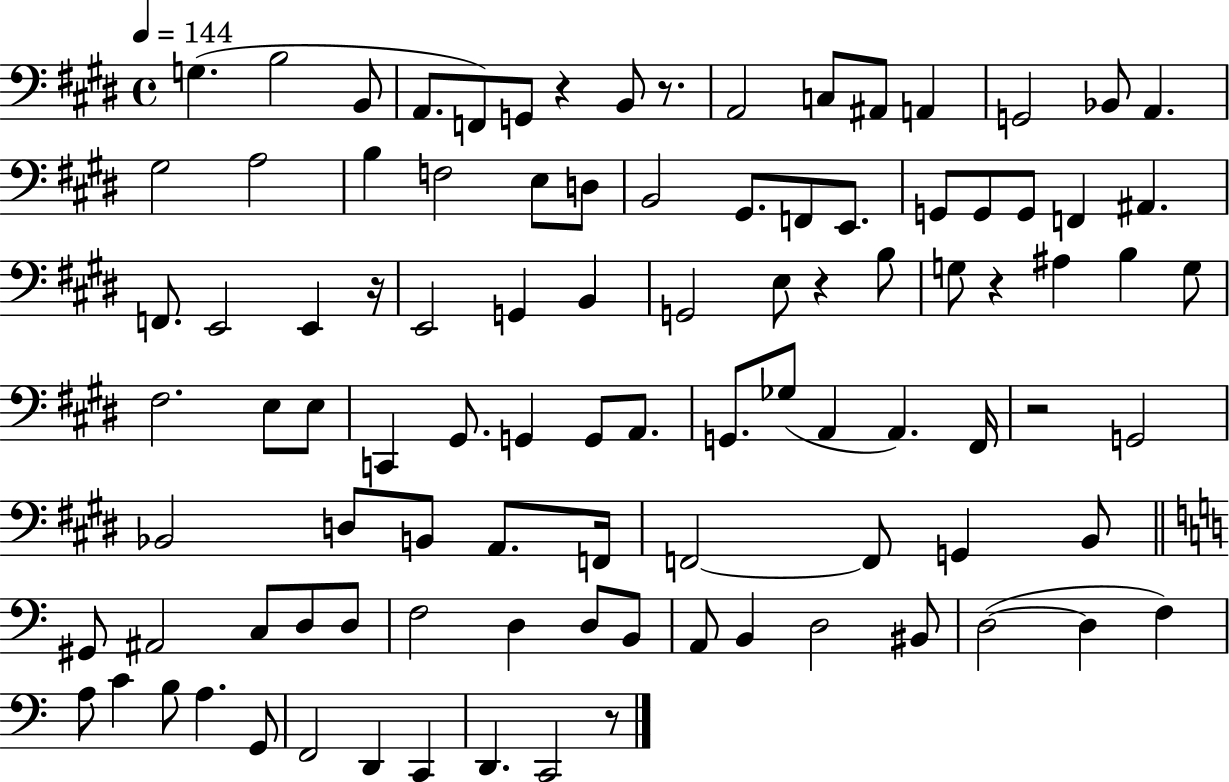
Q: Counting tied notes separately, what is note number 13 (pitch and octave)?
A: Bb2